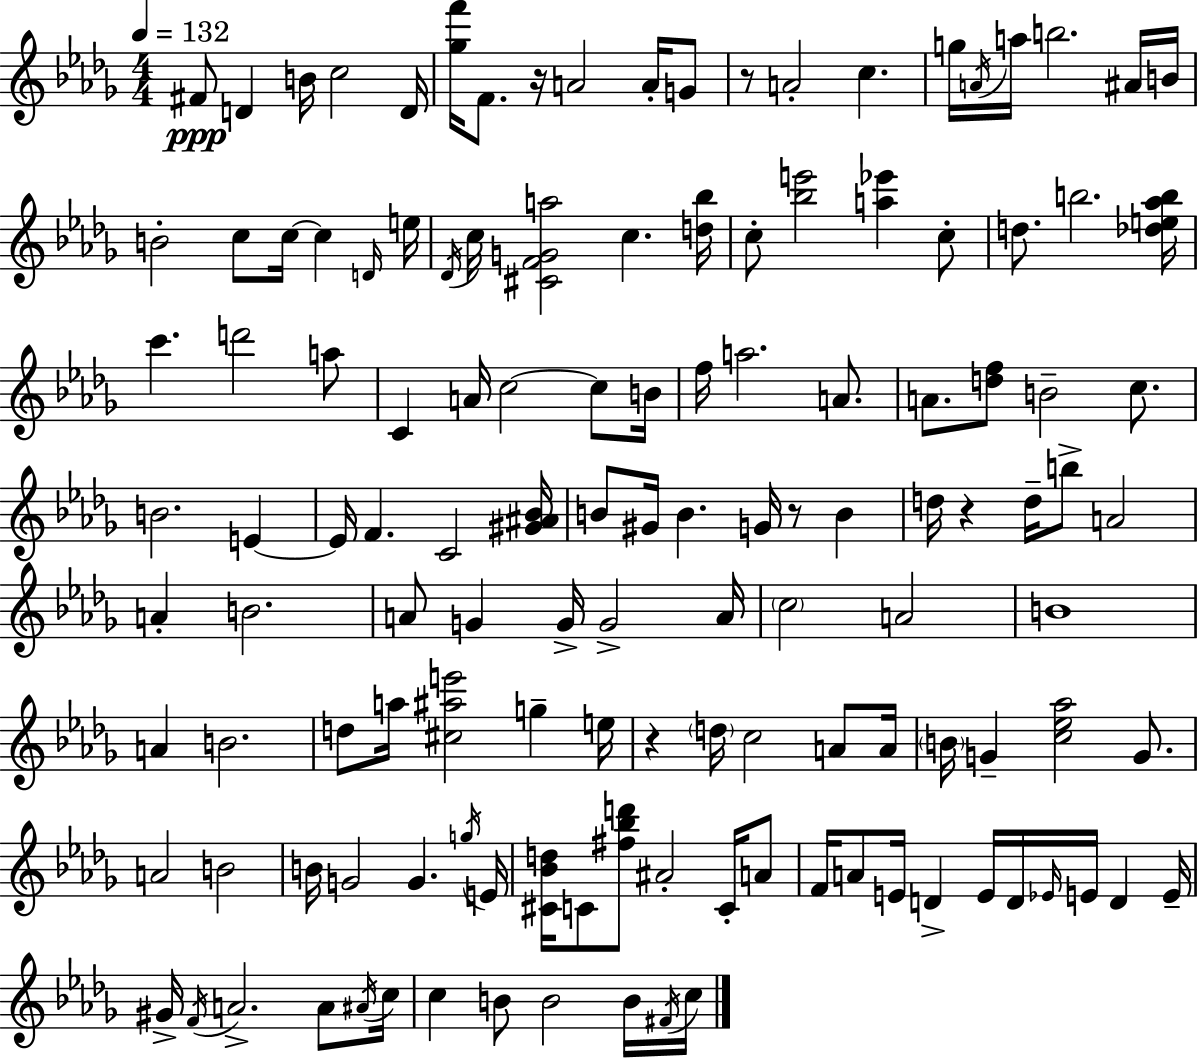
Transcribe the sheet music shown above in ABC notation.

X:1
T:
M:4/4
L:1/8
Q:1/4=132
K:Bbm
!ppp!^F =D2 =B/2 c4 =D/2 | [gf']/2 F3/2 z/2 =A4 .=A/2 =G | z .=A4 c3 | =g/2 {/=A/2} =a/2 =b6 ^A/2 =B/2 |
.=B4 c c/2- c2 {=D/2} =e/2 | {/D/2} c/2 [^CF=G=a]4 =c3 [=db]/2 | .c [b=e']4 [=a_e']2 .c | =d3/2 =b6 [_d=ea=b]/2 |
c'3 =d'4 =a | C2 =A/2 c4- c =B/2 | f/2 =a6 =A3/2 | =A3/2 [=df] !tenuto!=B4 c3/2 |
=B6 =E2- | =E/2 F3 C4 [^G^AB]/2 | =B ^G/2 =B3 =G/2 z =B2 | =d/2 z2 !tenuto!=d/2 !accent!=b =A4 |
.=A2 =B6 | =A =G2 !accent!=G/2 !accent!=G4 =A/2 | c4 =A4 | =B8 |
=A2 =B6 | =d =a/2 [^c^a=e']4 !tenuto!=g2 =e/2 | z2 =d/2 c4 =A =A/2 | =B/2 !tenuto!=G2 [cea]4 =G3/2 |
=A4 =B4 | =B/2 =G4 =G3 {/=g/2} =E/2 | [^CB=d]/2 =C [^fb=d'] .^A4 .=C/2 =A | F/2 =A =E/2 !accent!=D2 =E/2 =D/2 {_E/2} =E/2 =D2 !tenuto!=E/2 |
!accent!^G/2 {/F/2} !accent!=A6 =A {/^A/2} c/2 | c2 =B =B4 =B/2 {/^F/2} c/2 |]